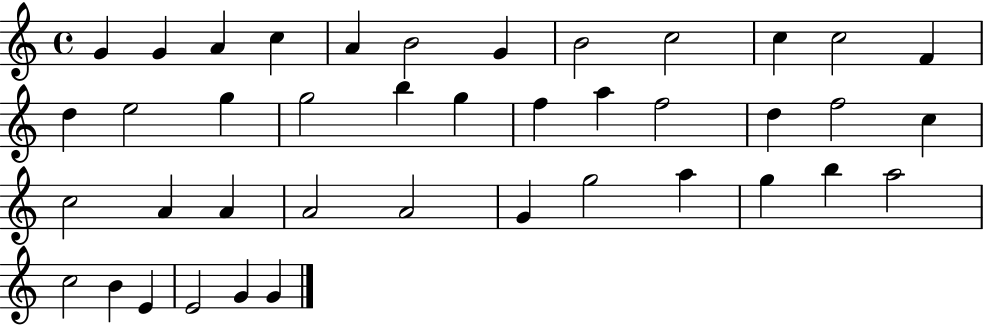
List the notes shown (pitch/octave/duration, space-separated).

G4/q G4/q A4/q C5/q A4/q B4/h G4/q B4/h C5/h C5/q C5/h F4/q D5/q E5/h G5/q G5/h B5/q G5/q F5/q A5/q F5/h D5/q F5/h C5/q C5/h A4/q A4/q A4/h A4/h G4/q G5/h A5/q G5/q B5/q A5/h C5/h B4/q E4/q E4/h G4/q G4/q